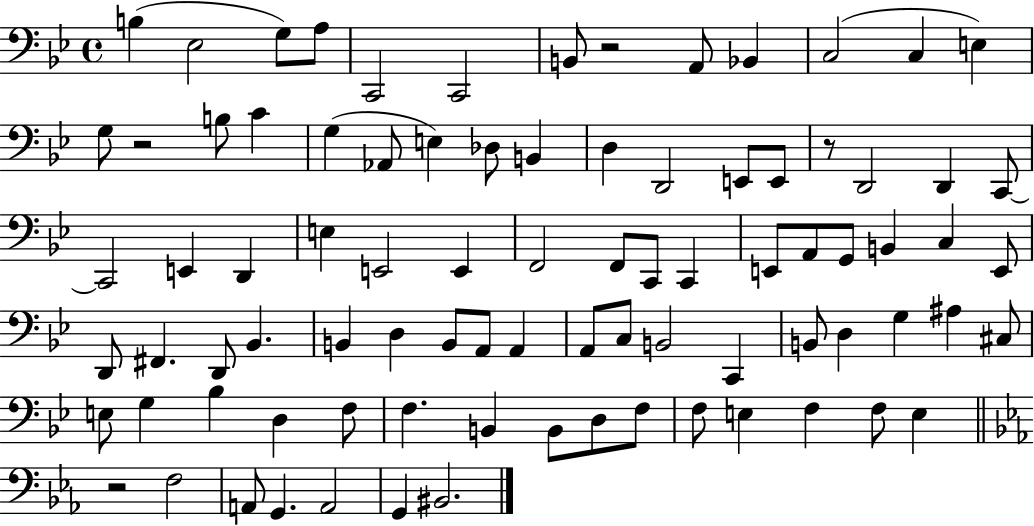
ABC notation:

X:1
T:
M:C
L:1/8
K:Bb clef=bass
(=B,2 E,4 G,) A, | C,,4 C,,4 | =B,, z4 A,, _B,,2 | (C,4 C,2 =E,2) |
G, z4 =B, C2 | (G,2 _A,, =E,2) _D, =B,,2 | D,2 D,,4 =E,, =E,, | z D,,4 D,,2 C,,- |
C,,4 =E,,2 D,,2 | =E,2 =E,,4 =E,,2 | F,,4 F,, C,, C,,2 | =E,, A,, G,, =B,,2 C,2 =E,, |
D,, ^F,,3 D,, B,,3 | =B,,2 D,2 =B,, A,, A,,2 | A,, C, =B,,4 C,,2 | =B,, D,2 G,2 ^A,2 ^C, |
=E, G,2 B,2 D,2 F, | F,3 =B,,2 =B,, D, F, | F, =E,2 F,2 F, =E,2 ||
K:Eb clef=bass
z4 F,4 | =A,, G,,3 =A,,4 | G,,2 ^B,,6 |]